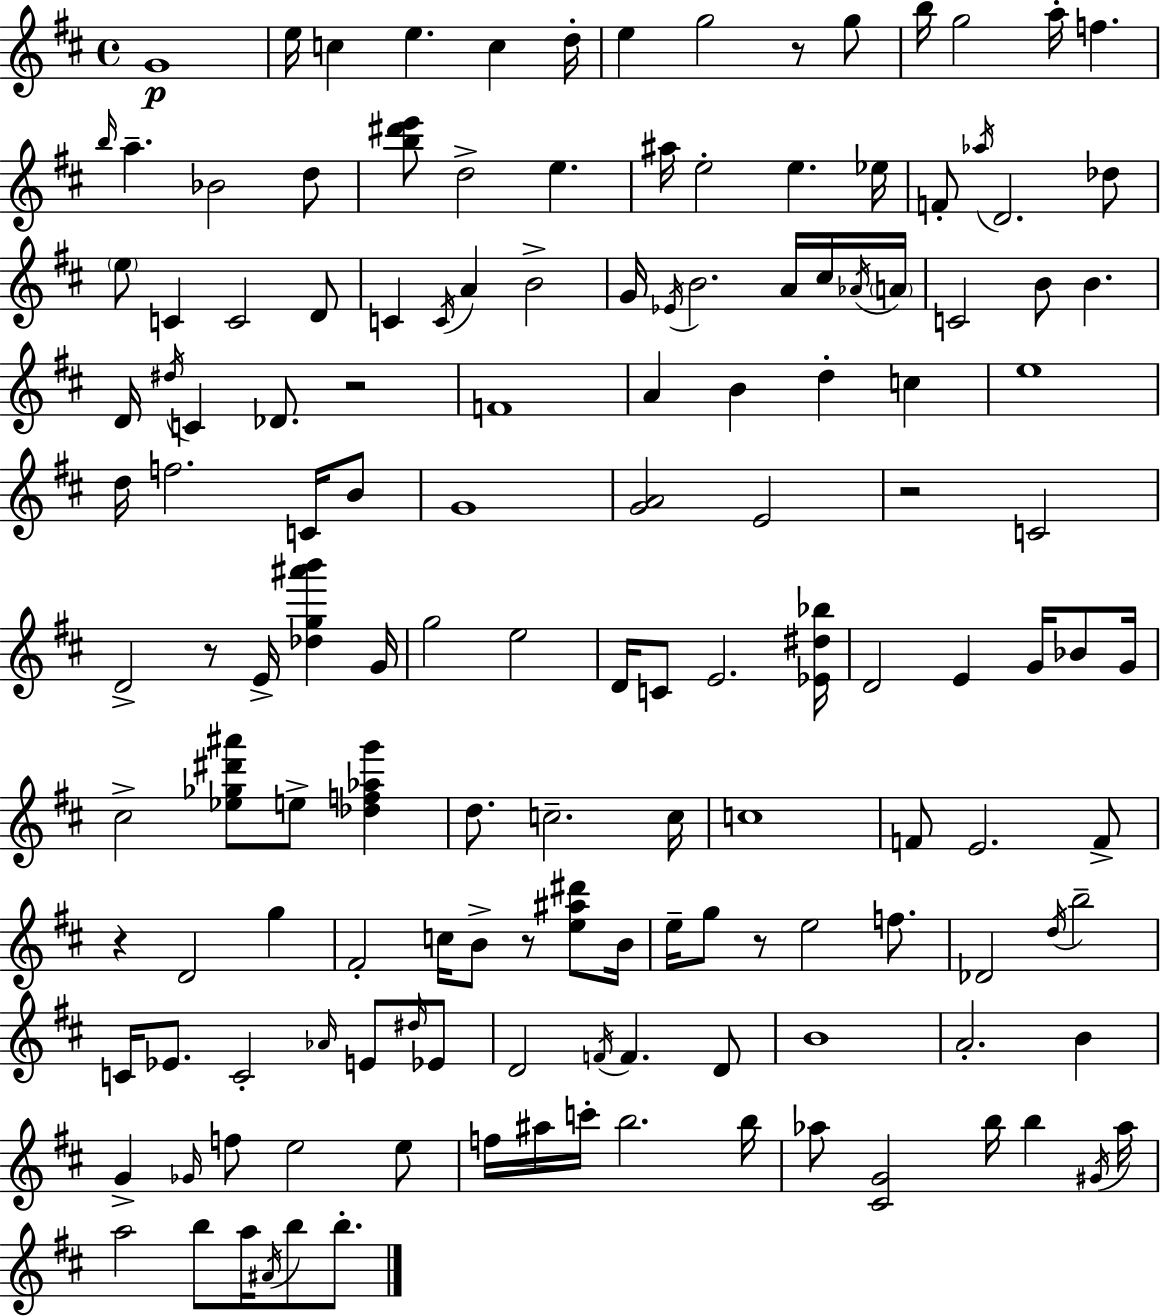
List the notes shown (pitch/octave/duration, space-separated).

G4/w E5/s C5/q E5/q. C5/q D5/s E5/q G5/h R/e G5/e B5/s G5/h A5/s F5/q. {B5/s} A5/q. Bb4/h D5/e [B5,D#6,E6]/e D5/h E5/q. A#5/s E5/h E5/q. Eb5/s F4/e {Ab5/s} D4/h. Db5/e E5/e C4/q C4/h D4/e C4/q {C4/s} A4/q B4/h G4/s {Eb4/s} B4/h. A4/s C#5/s {Ab4/s} A4/s C4/h B4/e B4/q. D4/s {D#5/s} C4/q Db4/e. R/h F4/w A4/q B4/q D5/q C5/q E5/w D5/s F5/h. C4/s B4/e G4/w [G4,A4]/h E4/h R/h C4/h D4/h R/e E4/s [Db5,G5,A#6,B6]/q G4/s G5/h E5/h D4/s C4/e E4/h. [Eb4,D#5,Bb5]/s D4/h E4/q G4/s Bb4/e G4/s C#5/h [Eb5,Gb5,D#6,A#6]/e E5/e [Db5,F5,Ab5,G6]/q D5/e. C5/h. C5/s C5/w F4/e E4/h. F4/e R/q D4/h G5/q F#4/h C5/s B4/e R/e [E5,A#5,D#6]/e B4/s E5/s G5/e R/e E5/h F5/e. Db4/h {D5/s} B5/h C4/s Eb4/e. C4/h {Ab4/s} E4/e {D#5/s} Eb4/e D4/h {F4/s} F4/q. D4/e B4/w A4/h. B4/q G4/q {Gb4/s} F5/e E5/h E5/e F5/s A#5/s C6/s B5/h. B5/s Ab5/e [C#4,G4]/h B5/s B5/q {G#4/s} Ab5/s A5/h B5/e A5/s {A#4/s} B5/e B5/e.